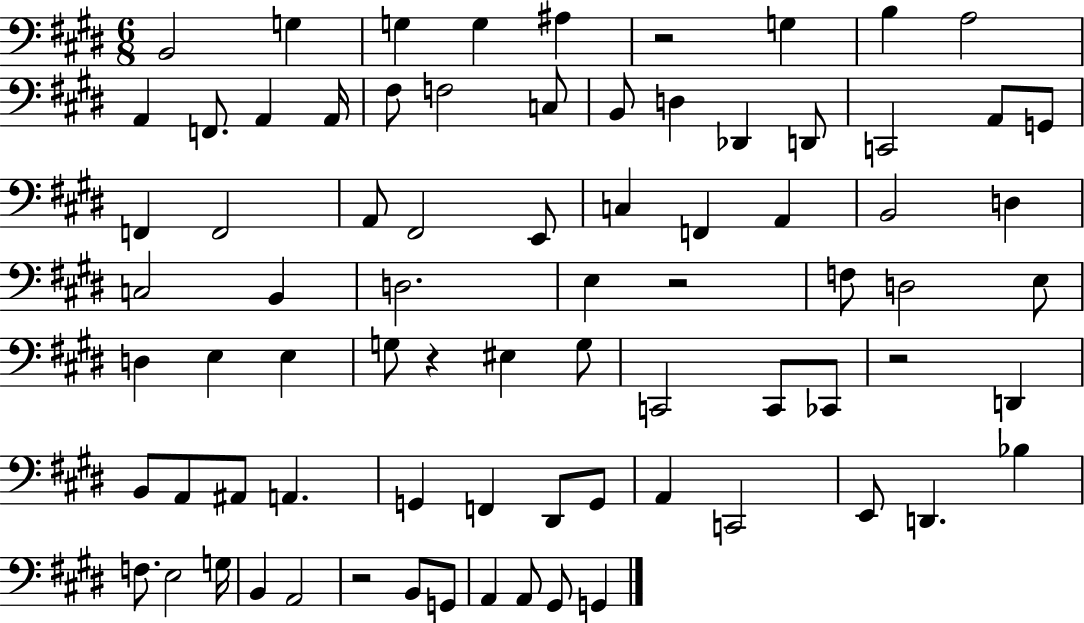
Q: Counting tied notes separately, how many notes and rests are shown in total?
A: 78